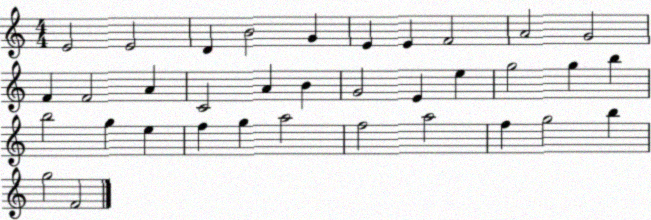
X:1
T:
M:4/4
L:1/8
K:C
E4 E4 | D2 B4 G2 | E2 E2 F4 | A4 G4 |
F2 F4 A2 | C4 A2 B2 | G4 E2 e2 | g4 g2 b2 |
b4 g2 e2 | f2 g2 a4 | f4 a4 | f2 g4 b2 |
g4 F4 |]